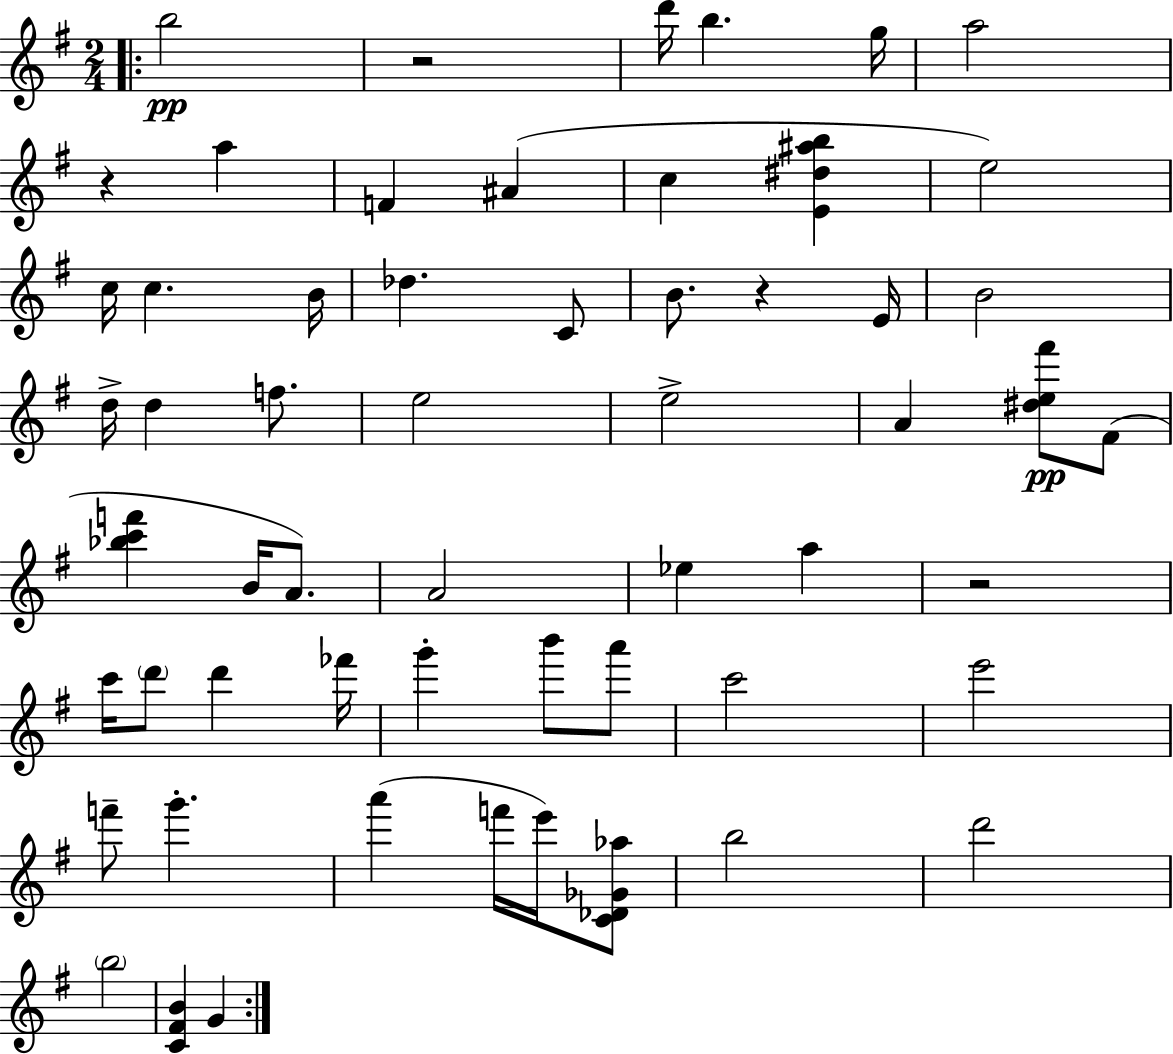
B5/h R/h D6/s B5/q. G5/s A5/h R/q A5/q F4/q A#4/q C5/q [E4,D#5,A#5,B5]/q E5/h C5/s C5/q. B4/s Db5/q. C4/e B4/e. R/q E4/s B4/h D5/s D5/q F5/e. E5/h E5/h A4/q [D#5,E5,F#6]/e F#4/e [Bb5,C6,F6]/q B4/s A4/e. A4/h Eb5/q A5/q R/h C6/s D6/e D6/q Fb6/s G6/q B6/e A6/e C6/h E6/h F6/e G6/q. A6/q F6/s E6/s [C4,Db4,Gb4,Ab5]/e B5/h D6/h B5/h [C4,F#4,B4]/q G4/q